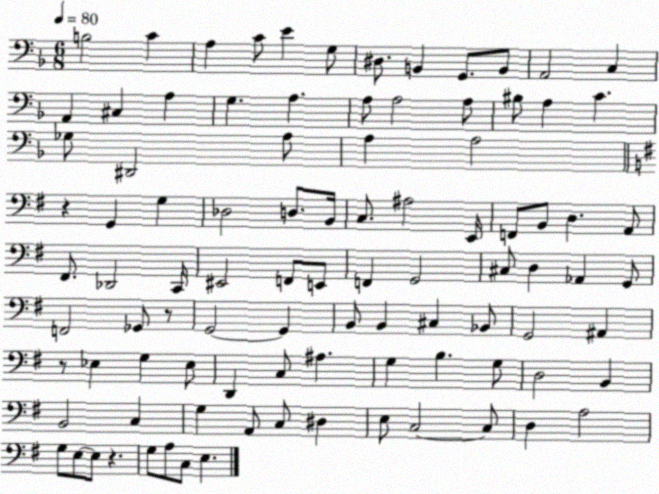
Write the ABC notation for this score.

X:1
T:
M:6/8
L:1/8
Q:1/4=80
K:F clef=bass
=B,4 C2 | A,2 C E2 G, | ^D,3/2 =B,,2 G,,3/2 =B,, | A,,4 C,2 |
A,,2 ^C,2 A,2 | G,3 A,3 | A, A,4 A, | ^B, A,2 C3 |
_G, ^D,,4 A, | A,2 A,4 ||
K:G clef=bass
z2 G,,2 G,2 | _D,4 =D,3/2 B,,/2 | C,3/2 ^A,4 E,,/2 | =F,, B,, D,3 A,, |
F,,3/2 _D,,4 C,,/2 | ^E,,4 =F,, =E,, | =F,,2 G,,4 | ^C, D,2 _A,,2 G,, |
=F,,4 _G,, z | G,,4- G,,2 | B,, B,,2 ^C,2 _B,, | G,,4 ^A,,2 |
z _E,2 G,2 _E, | D,,2 C, ^A,3 | G,2 B,3 G, | D,4 B,,2 |
B,,4 C,2 | G,2 A,, C, ^D,2 | E, C,4- C, | D,2 A,4 |
G, E,- E, z3 | G, A, C, E,3 |]